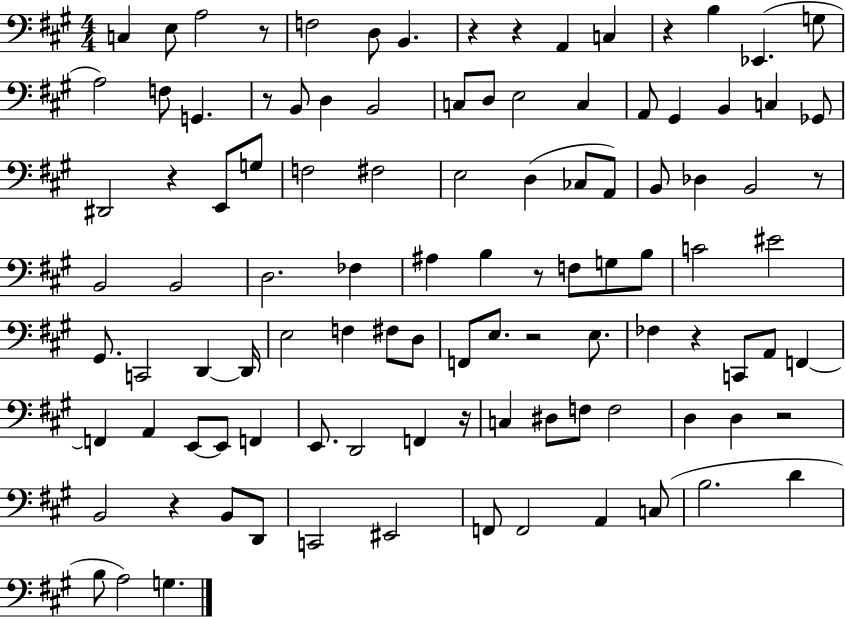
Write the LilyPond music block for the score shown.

{
  \clef bass
  \numericTimeSignature
  \time 4/4
  \key a \major
  c4 e8 a2 r8 | f2 d8 b,4. | r4 r4 a,4 c4 | r4 b4 ees,4.( g8 | \break a2) f8 g,4. | r8 b,8 d4 b,2 | c8 d8 e2 c4 | a,8 gis,4 b,4 c4 ges,8 | \break dis,2 r4 e,8 g8 | f2 fis2 | e2 d4( ces8 a,8) | b,8 des4 b,2 r8 | \break b,2 b,2 | d2. fes4 | ais4 b4 r8 f8 g8 b8 | c'2 eis'2 | \break gis,8. c,2 d,4~ d,16 | e2 f4 fis8 d8 | f,8 e8. r2 e8. | fes4 r4 c,8 a,8 f,4~ | \break f,4 a,4 e,8~ e,8 f,4 | e,8. d,2 f,4 r16 | c4 dis8 f8 f2 | d4 d4 r2 | \break b,2 r4 b,8 d,8 | c,2 eis,2 | f,8 f,2 a,4 c8( | b2. d'4 | \break b8 a2) g4. | \bar "|."
}